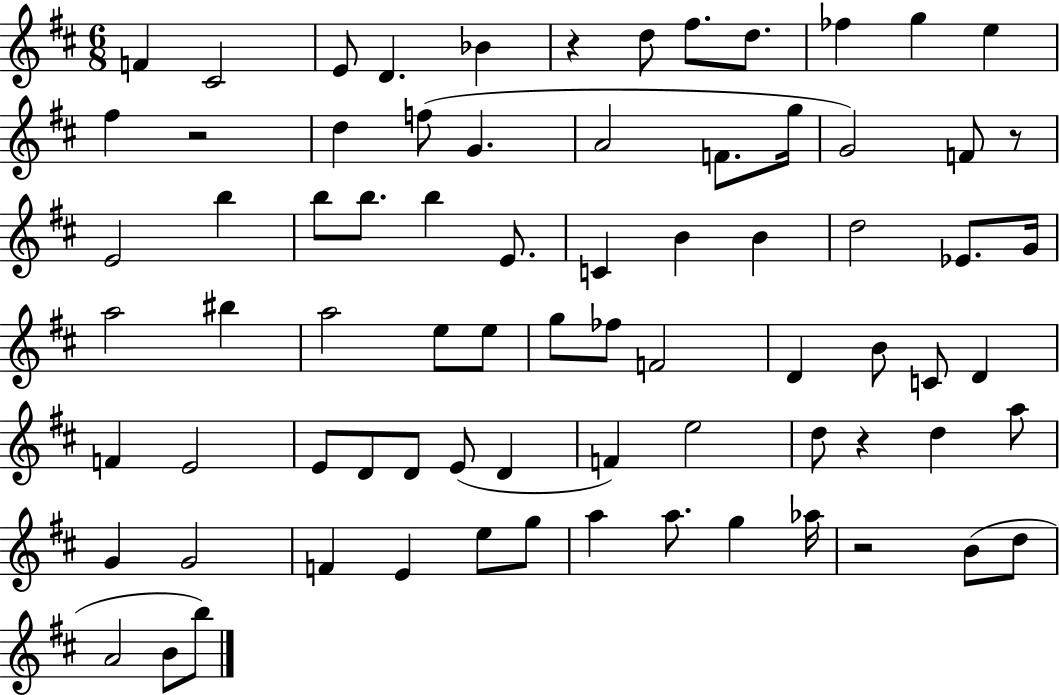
F4/q C#4/h E4/e D4/q. Bb4/q R/q D5/e F#5/e. D5/e. Fb5/q G5/q E5/q F#5/q R/h D5/q F5/e G4/q. A4/h F4/e. G5/s G4/h F4/e R/e E4/h B5/q B5/e B5/e. B5/q E4/e. C4/q B4/q B4/q D5/h Eb4/e. G4/s A5/h B#5/q A5/h E5/e E5/e G5/e Fb5/e F4/h D4/q B4/e C4/e D4/q F4/q E4/h E4/e D4/e D4/e E4/e D4/q F4/q E5/h D5/e R/q D5/q A5/e G4/q G4/h F4/q E4/q E5/e G5/e A5/q A5/e. G5/q Ab5/s R/h B4/e D5/e A4/h B4/e B5/e